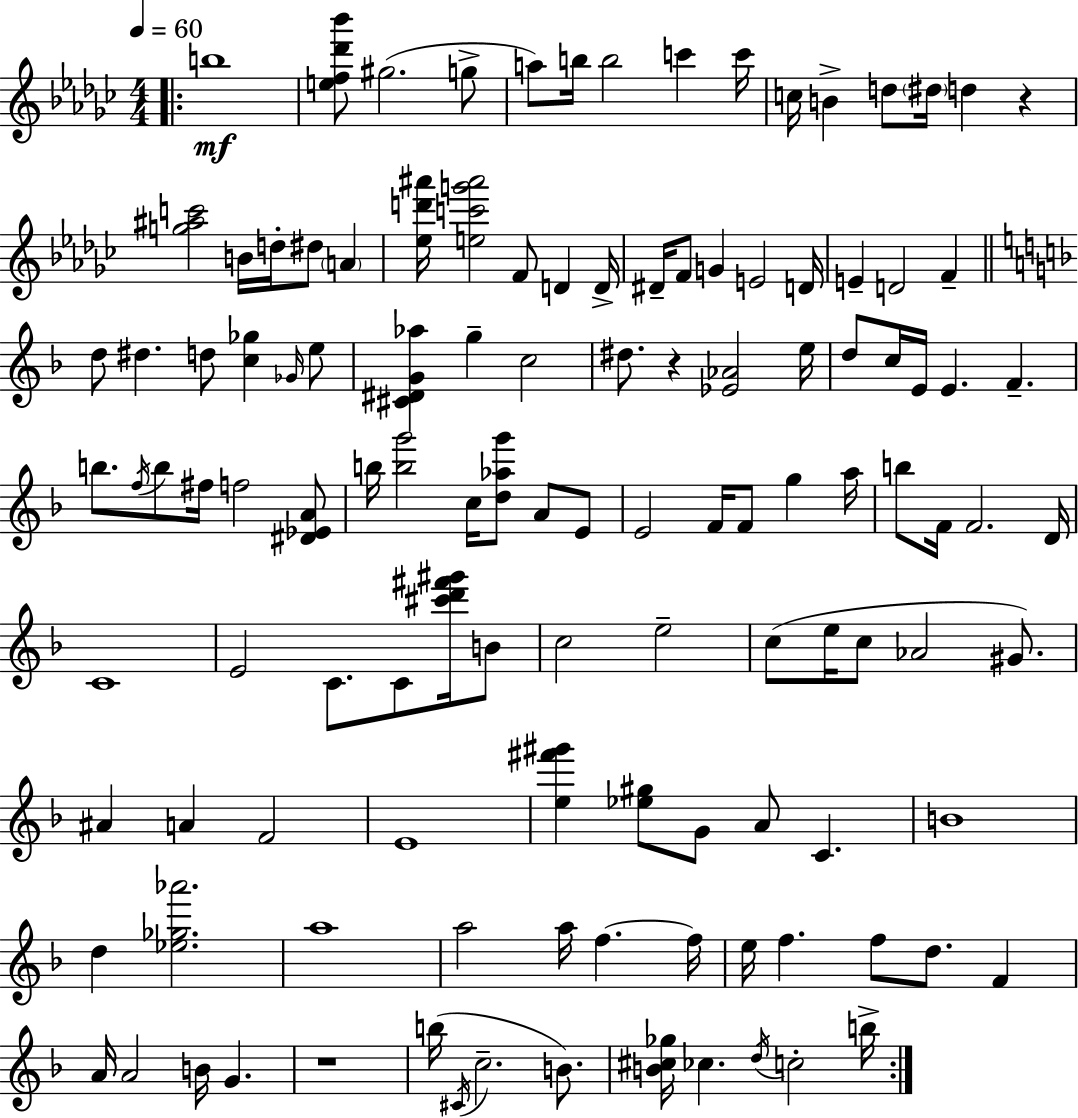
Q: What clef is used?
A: treble